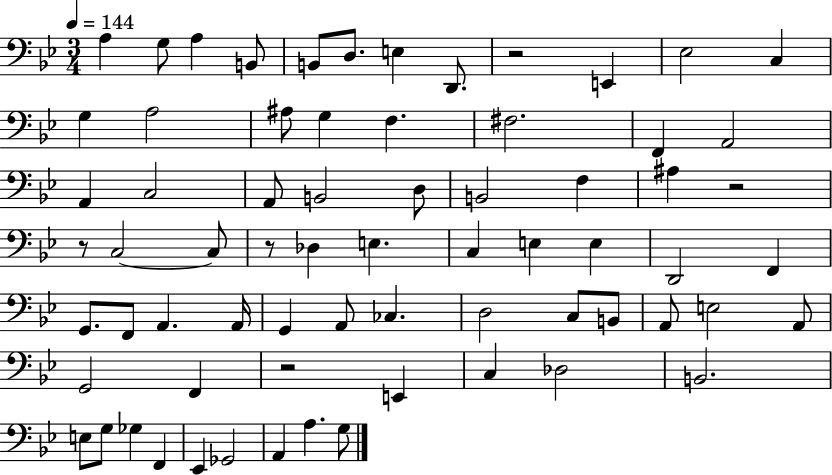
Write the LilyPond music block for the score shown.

{
  \clef bass
  \numericTimeSignature
  \time 3/4
  \key bes \major
  \tempo 4 = 144
  a4 g8 a4 b,8 | b,8 d8. e4 d,8. | r2 e,4 | ees2 c4 | \break g4 a2 | ais8 g4 f4. | fis2. | f,4 a,2 | \break a,4 c2 | a,8 b,2 d8 | b,2 f4 | ais4 r2 | \break r8 c2~ c8 | r8 des4 e4. | c4 e4 e4 | d,2 f,4 | \break g,8. f,8 a,4. a,16 | g,4 a,8 ces4. | d2 c8 b,8 | a,8 e2 a,8 | \break g,2 f,4 | r2 e,4 | c4 des2 | b,2. | \break e8 g8 ges4 f,4 | ees,4 ges,2 | a,4 a4. g8 | \bar "|."
}